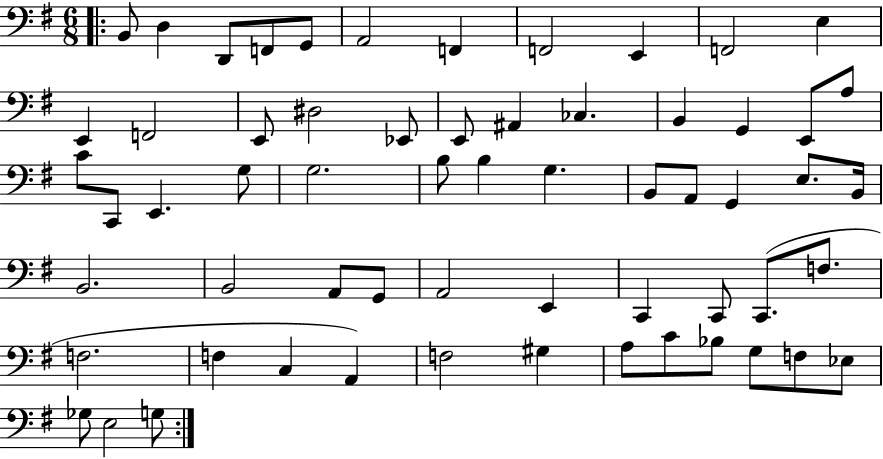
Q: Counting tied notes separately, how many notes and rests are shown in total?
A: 61